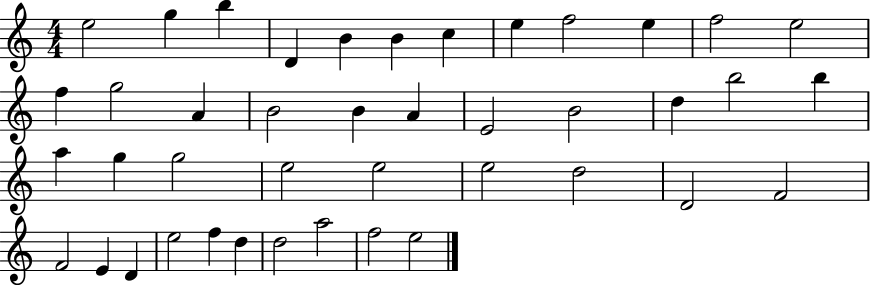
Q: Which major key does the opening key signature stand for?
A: C major